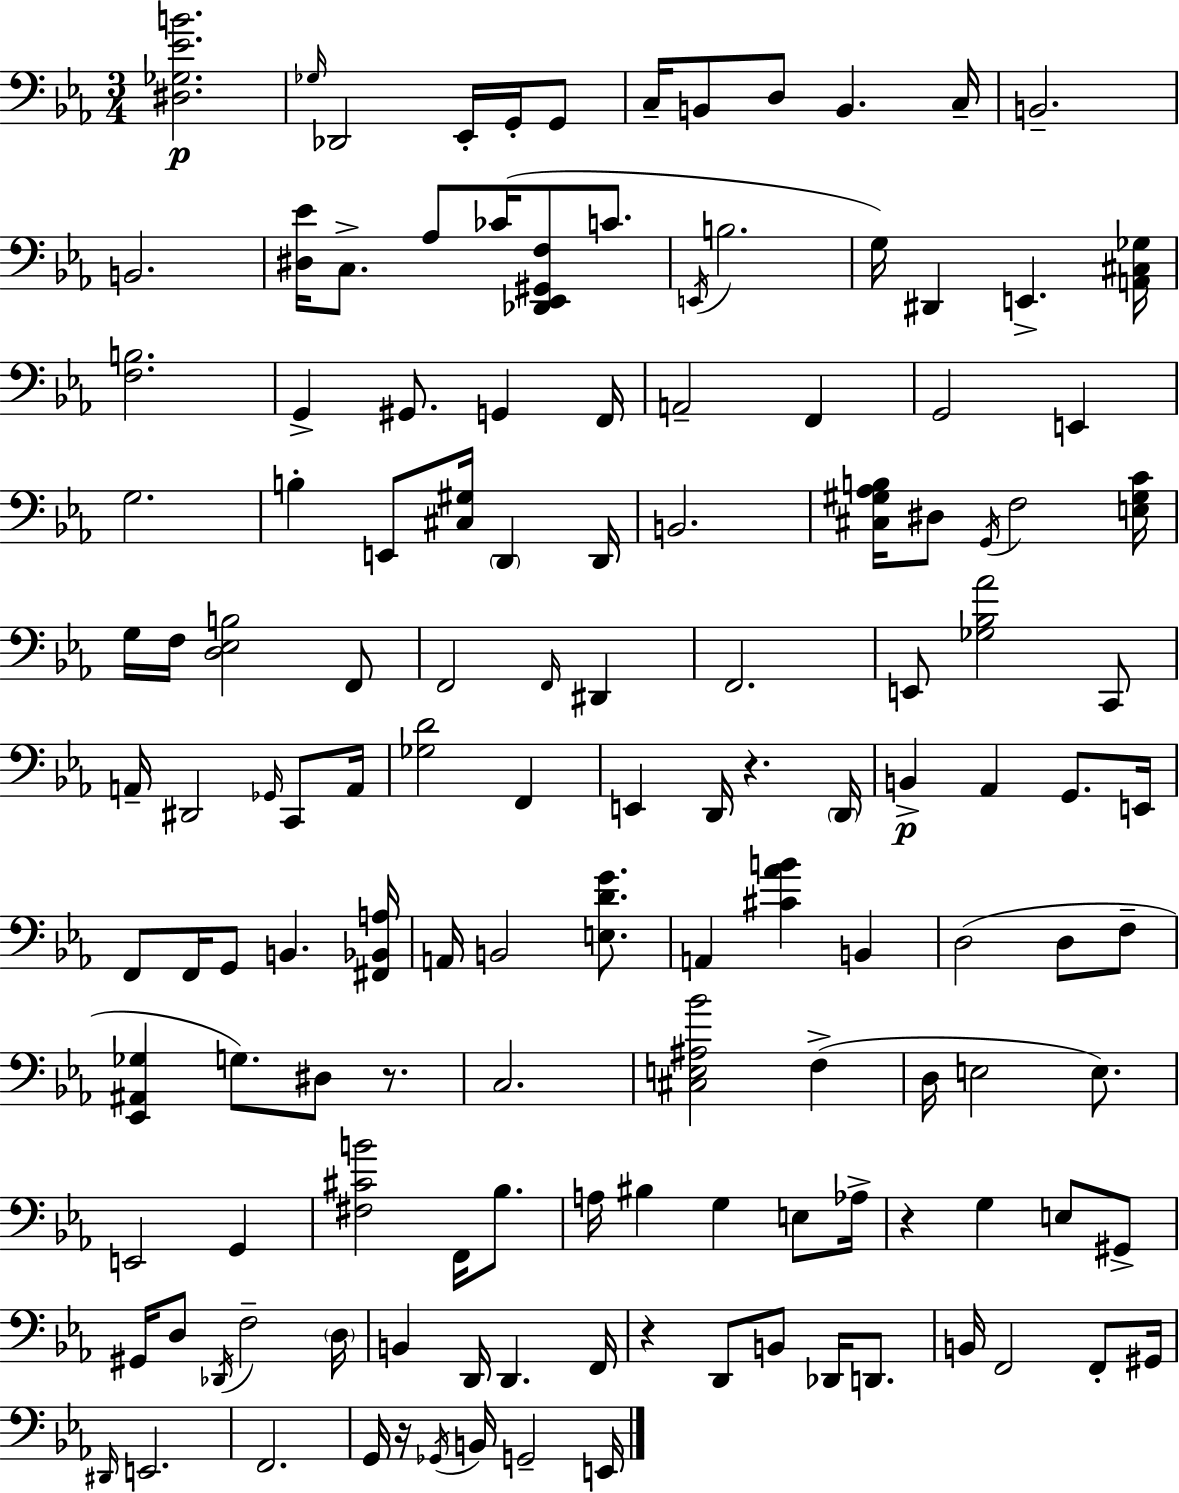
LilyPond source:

{
  \clef bass
  \numericTimeSignature
  \time 3/4
  \key c \minor
  <dis ges ees' b'>2.\p | \grace { ges16 } des,2 ees,16-. g,16-. g,8 | c16-- b,8 d8 b,4. c16-- | b,2.-- | \break b,2. | <dis ees'>16 c8.-> aes8 ces'16( <des, ees, gis, f>8 c'8. | \acciaccatura { e,16 } b2. | g16) dis,4 e,4.-> <a, cis ges>16 | \break <f b>2. | g,4-> gis,8. g,4 f,16 | a,2-- f,4 | g,2 e,4 | \break g2. | b4-. e,8 <cis gis>16 \parenthesize d,4 d,16 | b,2. | <cis gis aes b>16 dis8 \acciaccatura { g,16 } f2 <e gis c'>16 | \break g16 f16 <d ees b>2 f,8 | f,2 \grace { f,16 } dis,4 | f,2. | e,8 <ges bes aes'>2 c,8 | \break a,16-- dis,2 \grace { ges,16 } c,8 a,16 | <ges d'>2 f,4 | e,4 d,16 r4. \parenthesize d,16 | b,4->\p aes,4 g,8. e,16 | \break f,8 f,16 g,8 b,4. <fis, bes, a>16 | a,16 b,2 <e d' g'>8. | a,4 <cis' aes' b'>4 b,4 | d2( d8 f8-- | \break <ees, ais, ges>4 g8.) dis8 r8. | c2. | <cis e ais bes'>2 f4->( | d16 e2 e8.) | \break e,2 g,4 | <fis cis' b'>2 f,16 bes8. | a16 bis4 g4 e8 aes16-> | r4 g4 e8 gis,8-> | \break gis,16 d8 \acciaccatura { des,16 } f2-- \parenthesize d16 | b,4 d,16 d,4. f,16 | r4 d,8 b,8 des,16 d,8. | b,16 f,2 f,8-. gis,16 | \break \grace { dis,16 } e,2. | f,2. | g,16 r16 \acciaccatura { ges,16 } b,16 g,2-- e,16 | \bar "|."
}